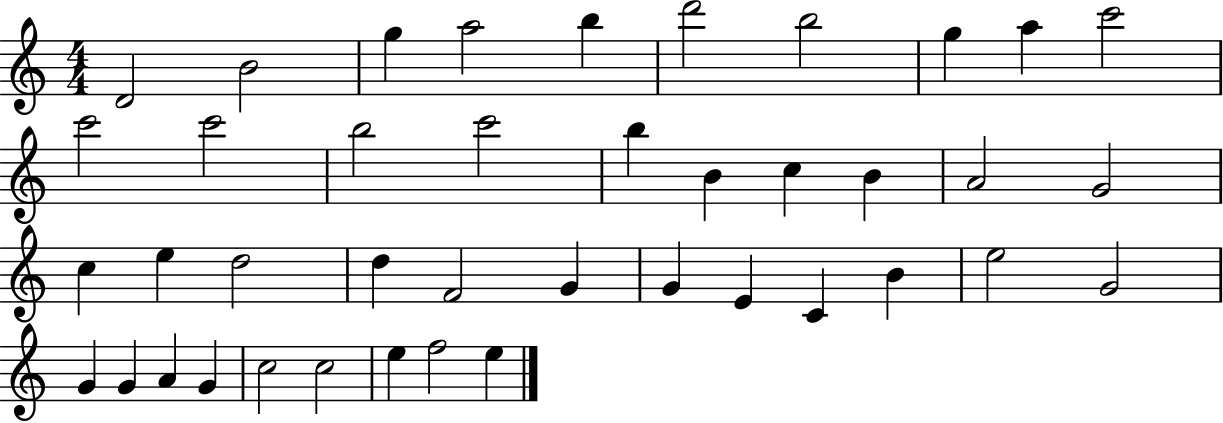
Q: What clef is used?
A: treble